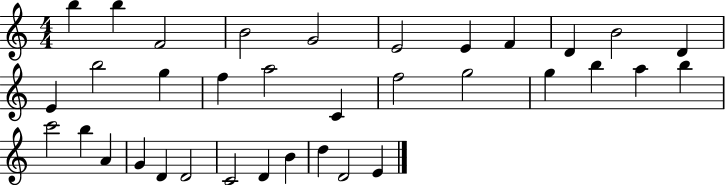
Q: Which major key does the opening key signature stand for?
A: C major